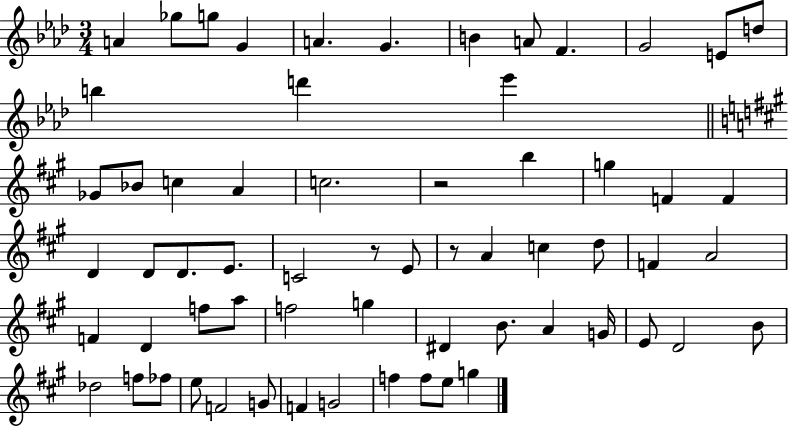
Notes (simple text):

A4/q Gb5/e G5/e G4/q A4/q. G4/q. B4/q A4/e F4/q. G4/h E4/e D5/e B5/q D6/q Eb6/q Gb4/e Bb4/e C5/q A4/q C5/h. R/h B5/q G5/q F4/q F4/q D4/q D4/e D4/e. E4/e. C4/h R/e E4/e R/e A4/q C5/q D5/e F4/q A4/h F4/q D4/q F5/e A5/e F5/h G5/q D#4/q B4/e. A4/q G4/s E4/e D4/h B4/e Db5/h F5/e Fb5/e E5/e F4/h G4/e F4/q G4/h F5/q F5/e E5/e G5/q